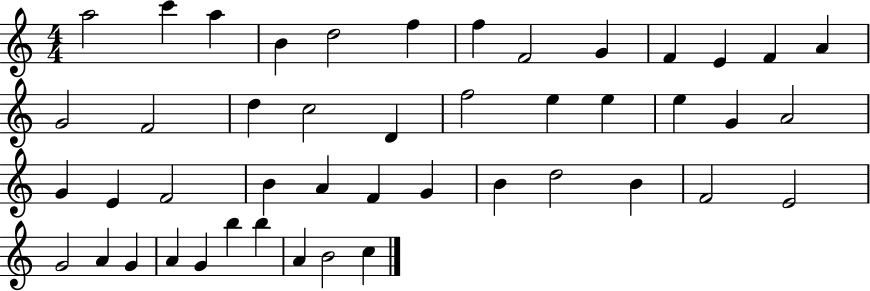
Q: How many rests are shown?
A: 0